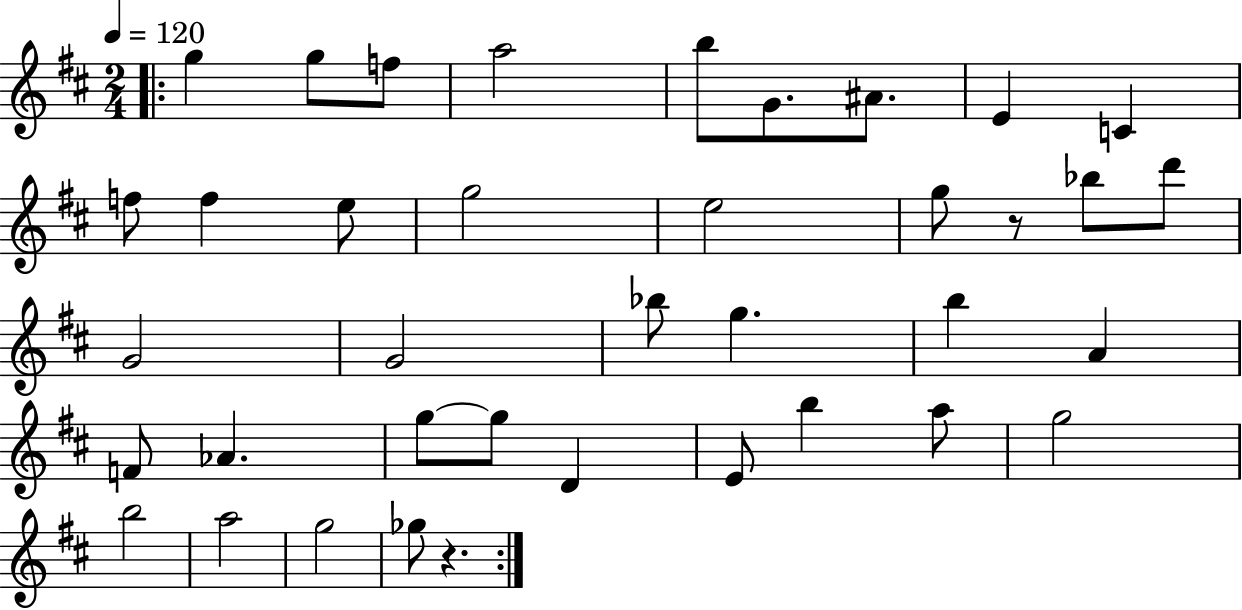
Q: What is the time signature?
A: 2/4